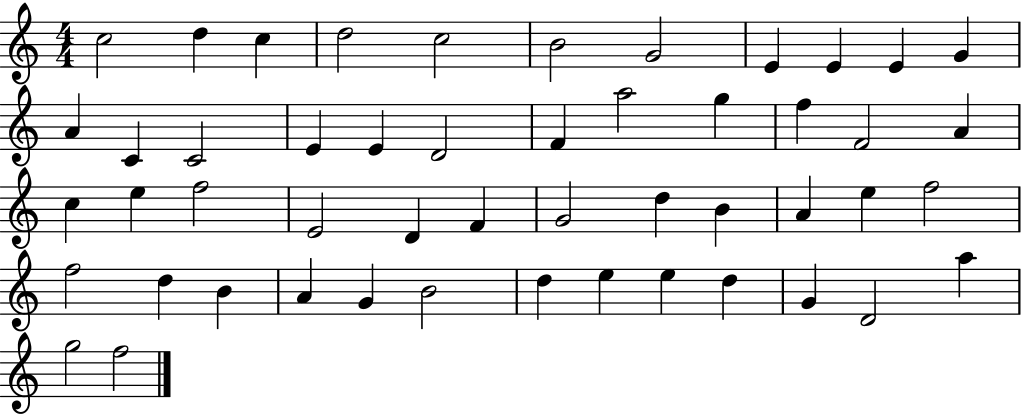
{
  \clef treble
  \numericTimeSignature
  \time 4/4
  \key c \major
  c''2 d''4 c''4 | d''2 c''2 | b'2 g'2 | e'4 e'4 e'4 g'4 | \break a'4 c'4 c'2 | e'4 e'4 d'2 | f'4 a''2 g''4 | f''4 f'2 a'4 | \break c''4 e''4 f''2 | e'2 d'4 f'4 | g'2 d''4 b'4 | a'4 e''4 f''2 | \break f''2 d''4 b'4 | a'4 g'4 b'2 | d''4 e''4 e''4 d''4 | g'4 d'2 a''4 | \break g''2 f''2 | \bar "|."
}